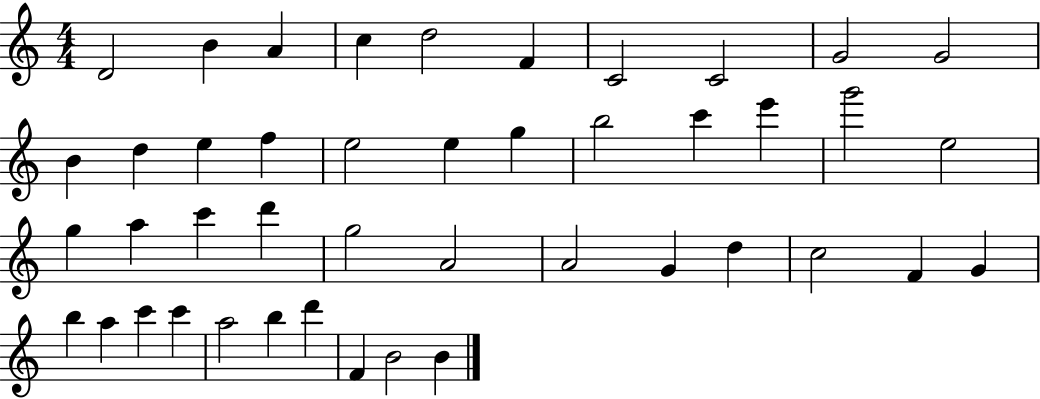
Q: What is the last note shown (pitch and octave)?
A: B4